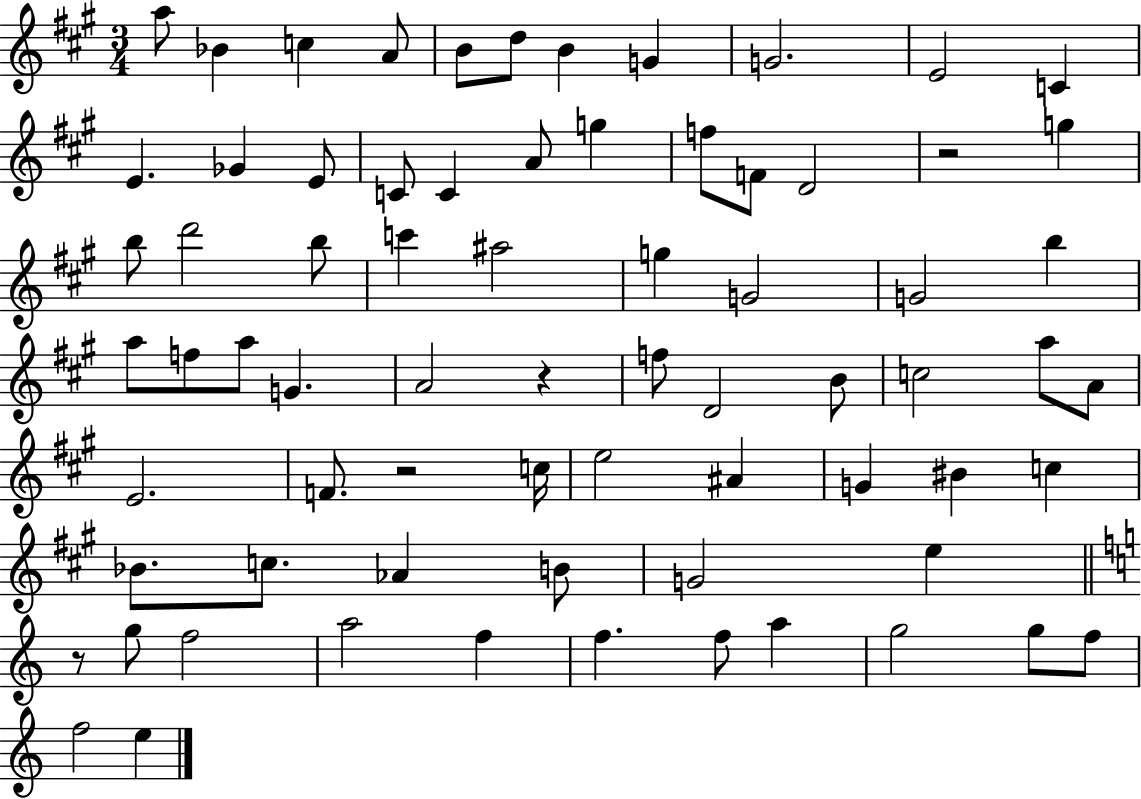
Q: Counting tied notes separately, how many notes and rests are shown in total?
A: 72